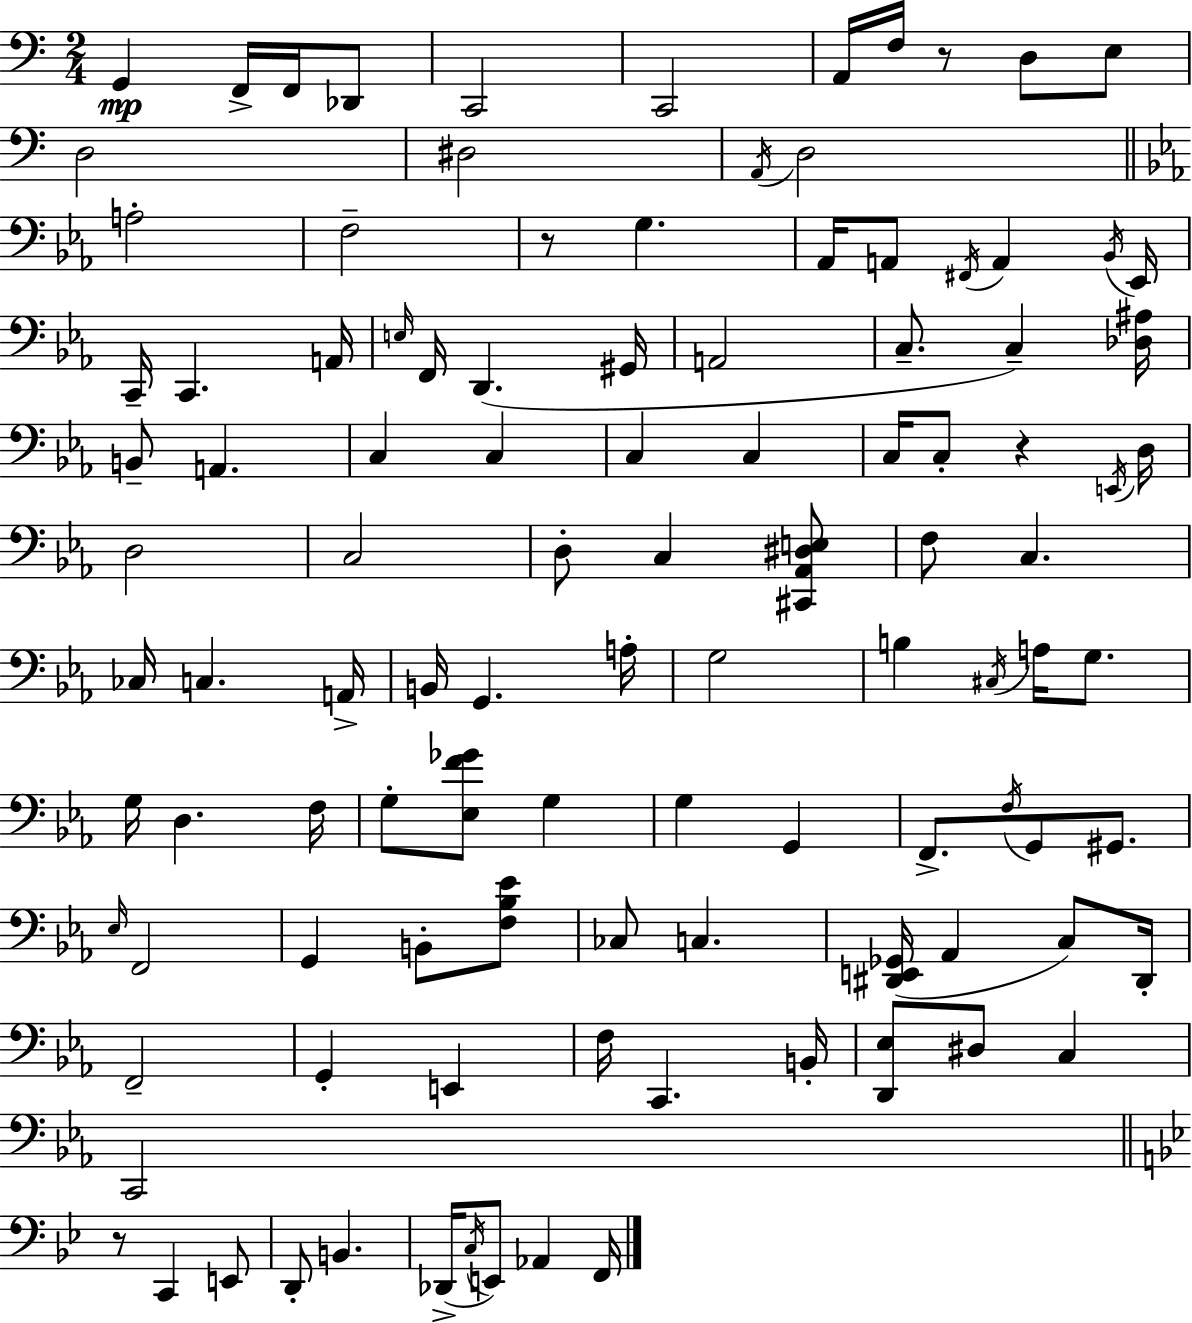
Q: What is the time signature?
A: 2/4